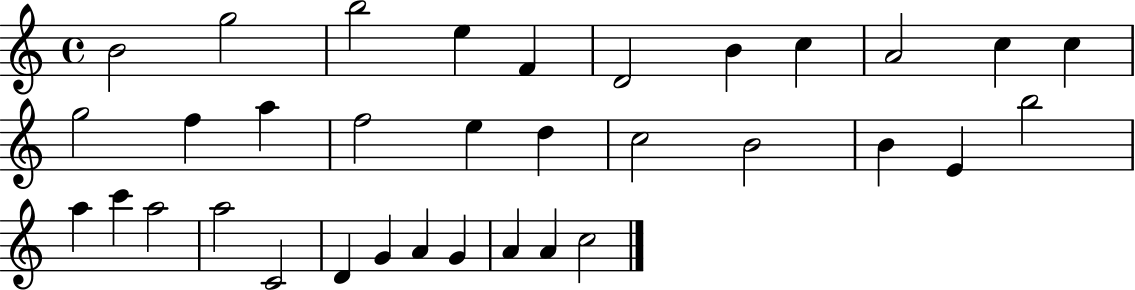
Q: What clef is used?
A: treble